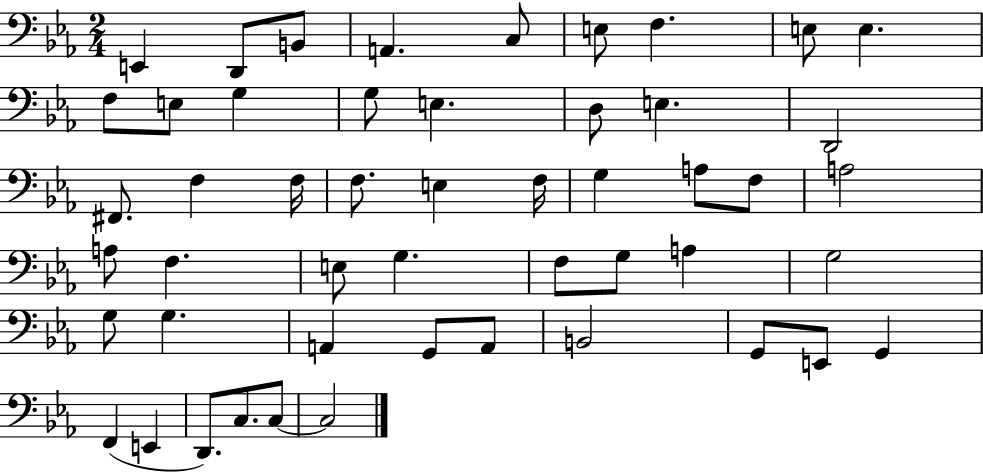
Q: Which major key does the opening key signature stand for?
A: Eb major